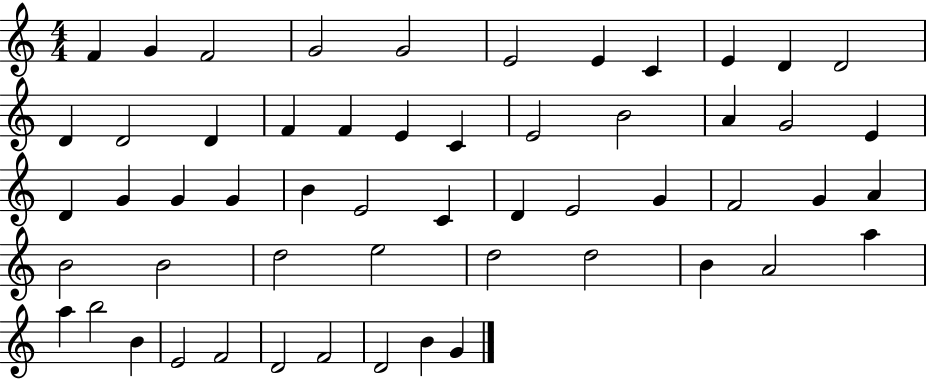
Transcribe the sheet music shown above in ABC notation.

X:1
T:
M:4/4
L:1/8
K:C
F2 G2 F4 | G4 G4 | E4 E2 C2 | E2 D2 D4 |
D2 D4 D2 | F2 F2 E2 C2 | E4 B4 | A2 G4 E2 |
D2 G2 G2 G2 | B2 E4 C2 | D2 E4 G2 | F4 G2 A2 |
B4 B4 | d4 e4 | d4 d4 | B2 A4 a2 |
a2 b4 B2 | E4 F4 | D4 F4 | D4 B2 G2 |]